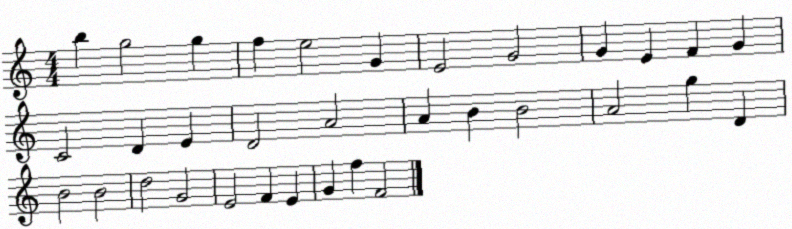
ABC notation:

X:1
T:
M:4/4
L:1/8
K:C
b2 g4 g2 | f2 e4 G2 | E4 G4 | G2 E2 F2 G2 |
C4 D2 E2 | D4 A4 | A2 B2 B4 | A4 g2 D2 |
B4 B4 | d4 G4 | E4 F2 E2 | G2 f2 F4 |]